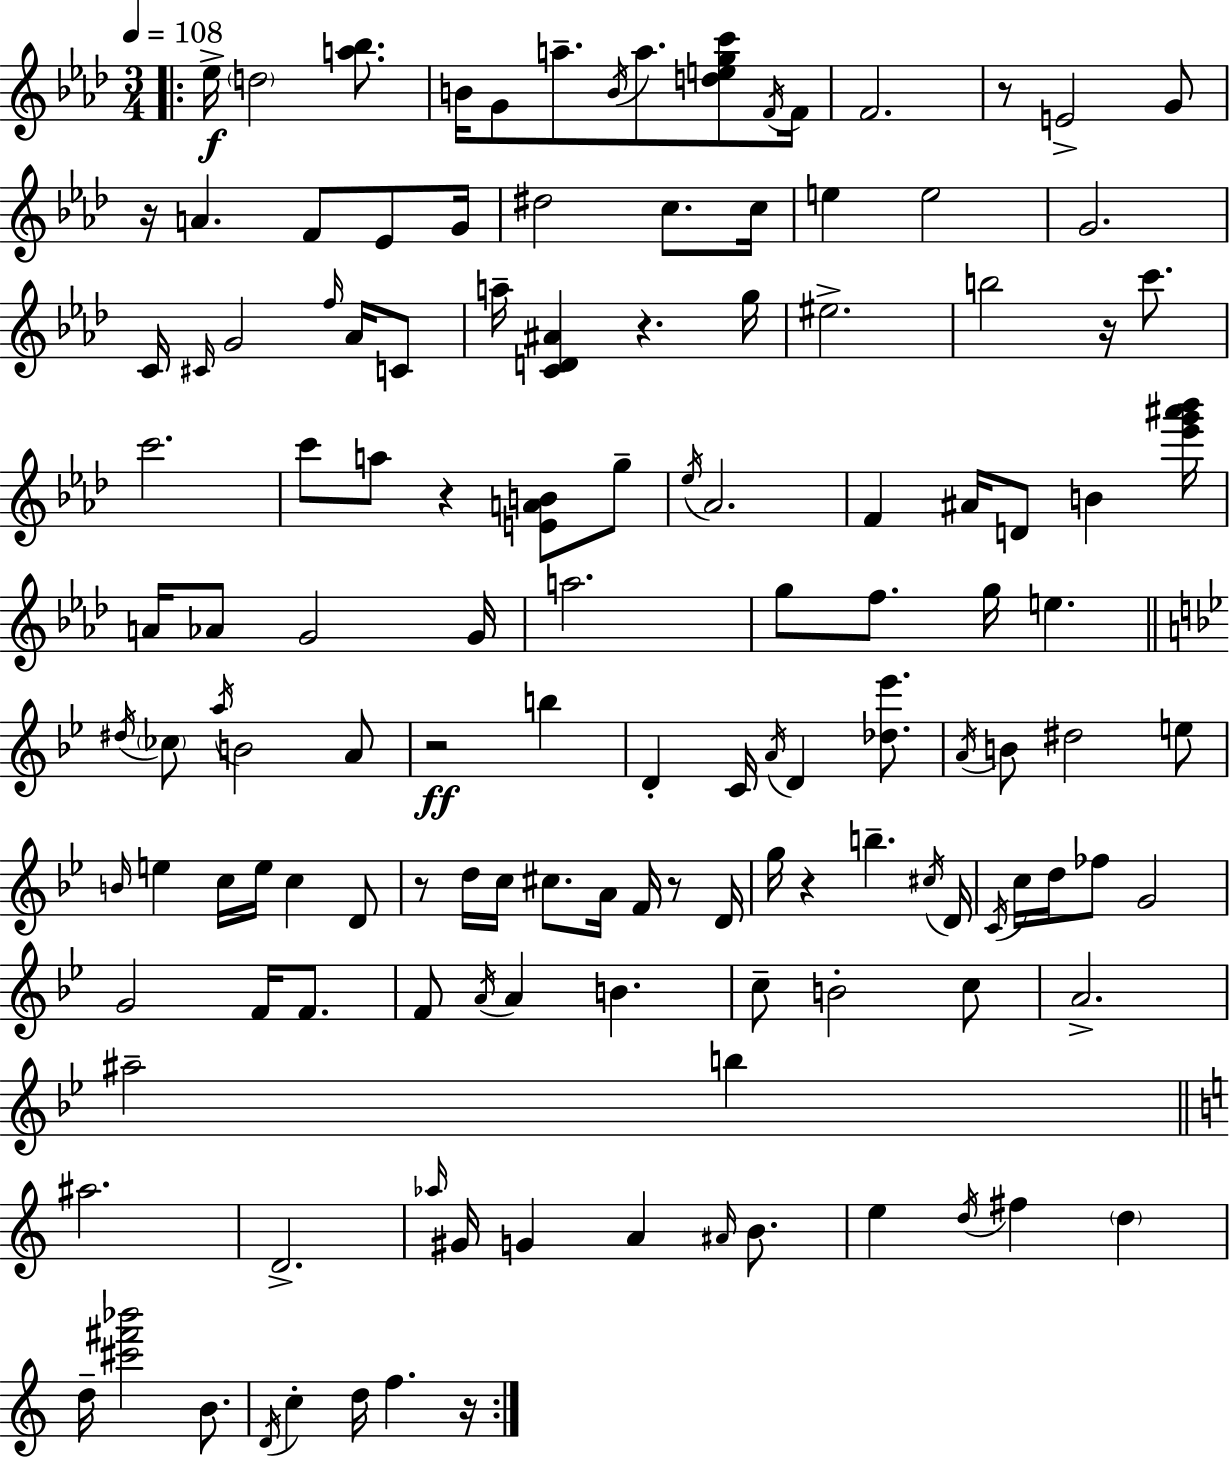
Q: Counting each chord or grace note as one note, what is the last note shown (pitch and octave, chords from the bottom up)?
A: F5